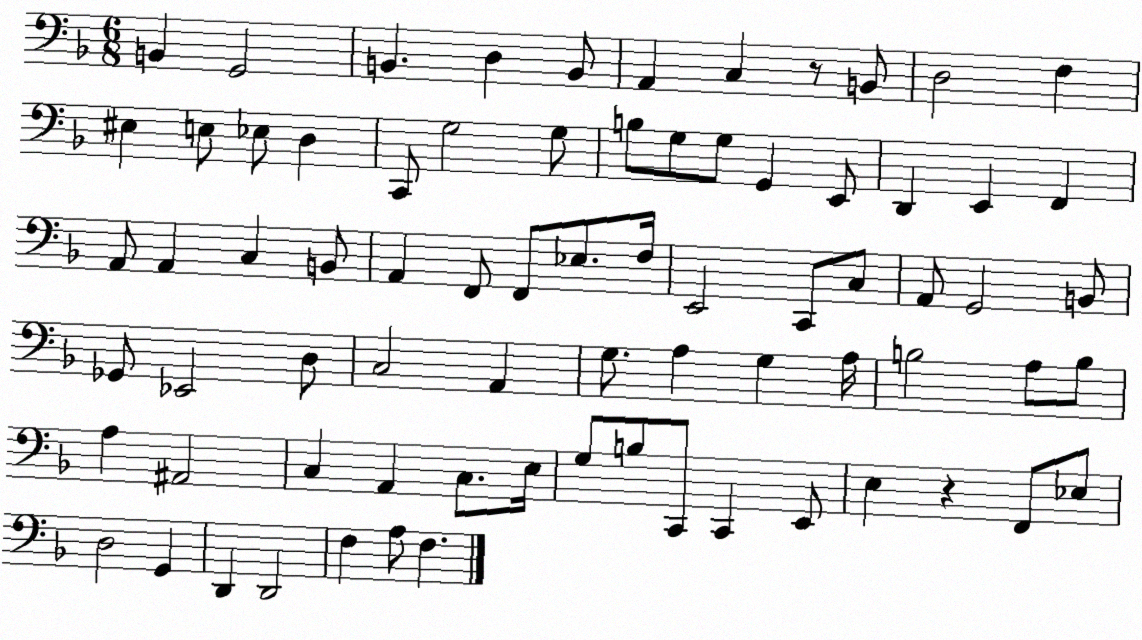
X:1
T:
M:6/8
L:1/8
K:F clef=bass
=B,,2 G,,4 | =B,,3 D,2 =B,, | A,,2 C,2 z =B,, | D,4 F,2 |
^E,2 =E, _E, D,2 | C,, G,4 G, | =B, G, G, G,,2 E,, | D,,2 E,,2 F,,2 |
A,, A,,2 C,2 =B,, | A,,2 F,, F,, _E,3/2 F,/2 | E,,4 C,, C, | A,, G,,4 =B,, |
_G,, _E,,4 D, | C,4 A,,2 | G,3/2 A,2 G,2 A,/2 | =B,4 A, =B, |
A,2 ^A,,4 | C,2 A,,2 C,3/2 E,/2 | G, =B, C,, C,,2 E,, | E,2 z2 F,, _E, |
D,4 G,,2 | D,,2 D,,4 | F,2 A, F,3 |]